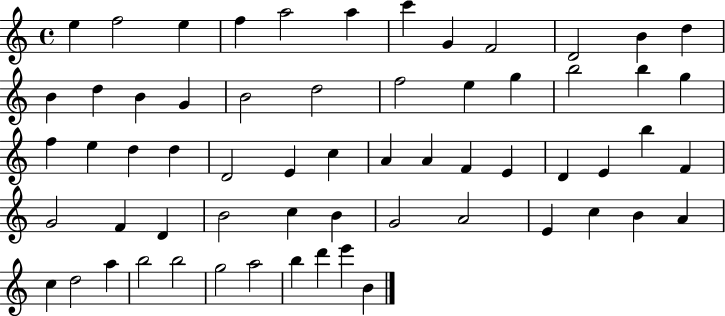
{
  \clef treble
  \time 4/4
  \defaultTimeSignature
  \key c \major
  e''4 f''2 e''4 | f''4 a''2 a''4 | c'''4 g'4 f'2 | d'2 b'4 d''4 | \break b'4 d''4 b'4 g'4 | b'2 d''2 | f''2 e''4 g''4 | b''2 b''4 g''4 | \break f''4 e''4 d''4 d''4 | d'2 e'4 c''4 | a'4 a'4 f'4 e'4 | d'4 e'4 b''4 f'4 | \break g'2 f'4 d'4 | b'2 c''4 b'4 | g'2 a'2 | e'4 c''4 b'4 a'4 | \break c''4 d''2 a''4 | b''2 b''2 | g''2 a''2 | b''4 d'''4 e'''4 b'4 | \break \bar "|."
}